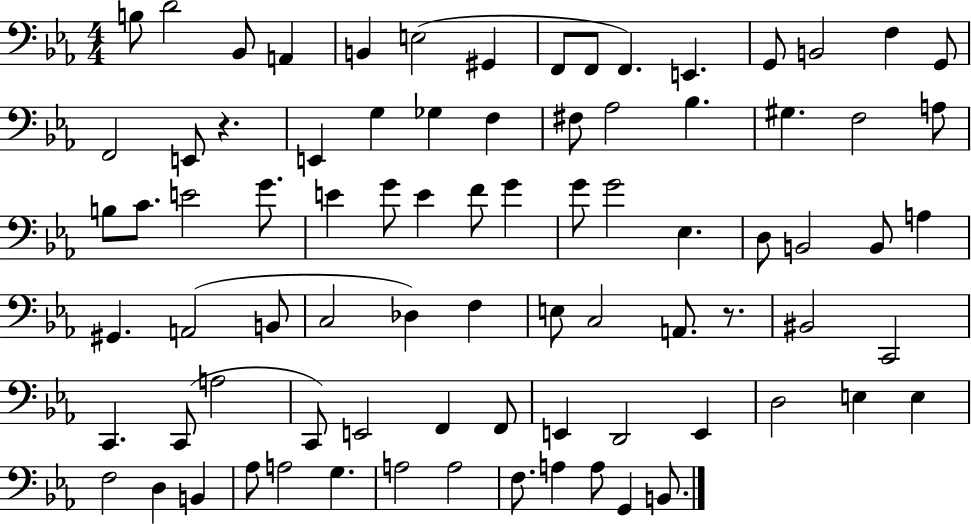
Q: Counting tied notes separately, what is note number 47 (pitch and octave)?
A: C3